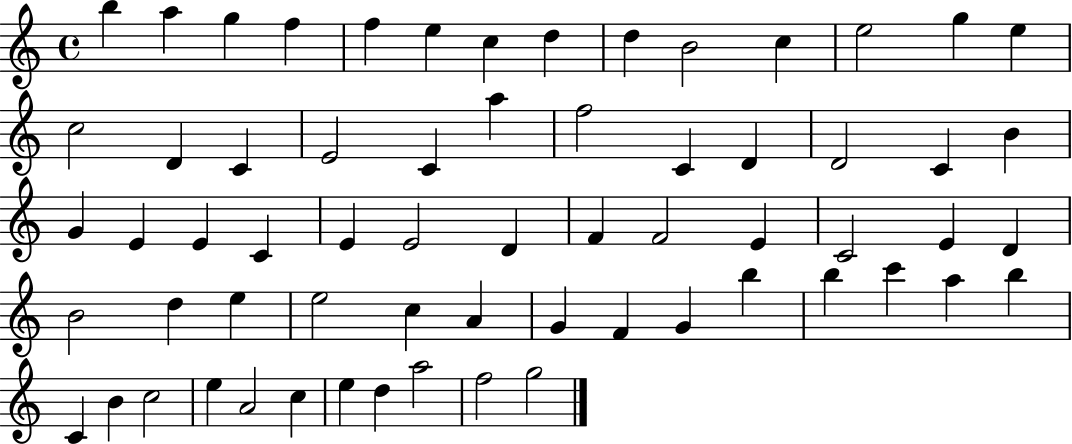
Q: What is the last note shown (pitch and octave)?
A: G5